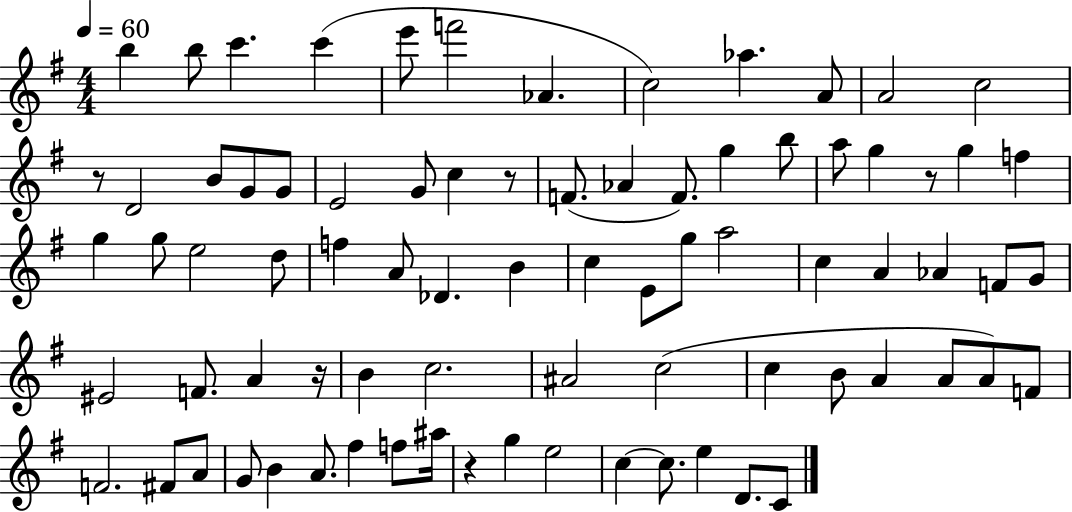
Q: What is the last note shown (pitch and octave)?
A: C4